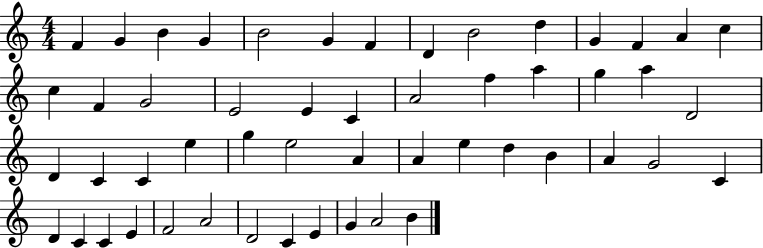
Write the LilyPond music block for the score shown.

{
  \clef treble
  \numericTimeSignature
  \time 4/4
  \key c \major
  f'4 g'4 b'4 g'4 | b'2 g'4 f'4 | d'4 b'2 d''4 | g'4 f'4 a'4 c''4 | \break c''4 f'4 g'2 | e'2 e'4 c'4 | a'2 f''4 a''4 | g''4 a''4 d'2 | \break d'4 c'4 c'4 e''4 | g''4 e''2 a'4 | a'4 e''4 d''4 b'4 | a'4 g'2 c'4 | \break d'4 c'4 c'4 e'4 | f'2 a'2 | d'2 c'4 e'4 | g'4 a'2 b'4 | \break \bar "|."
}